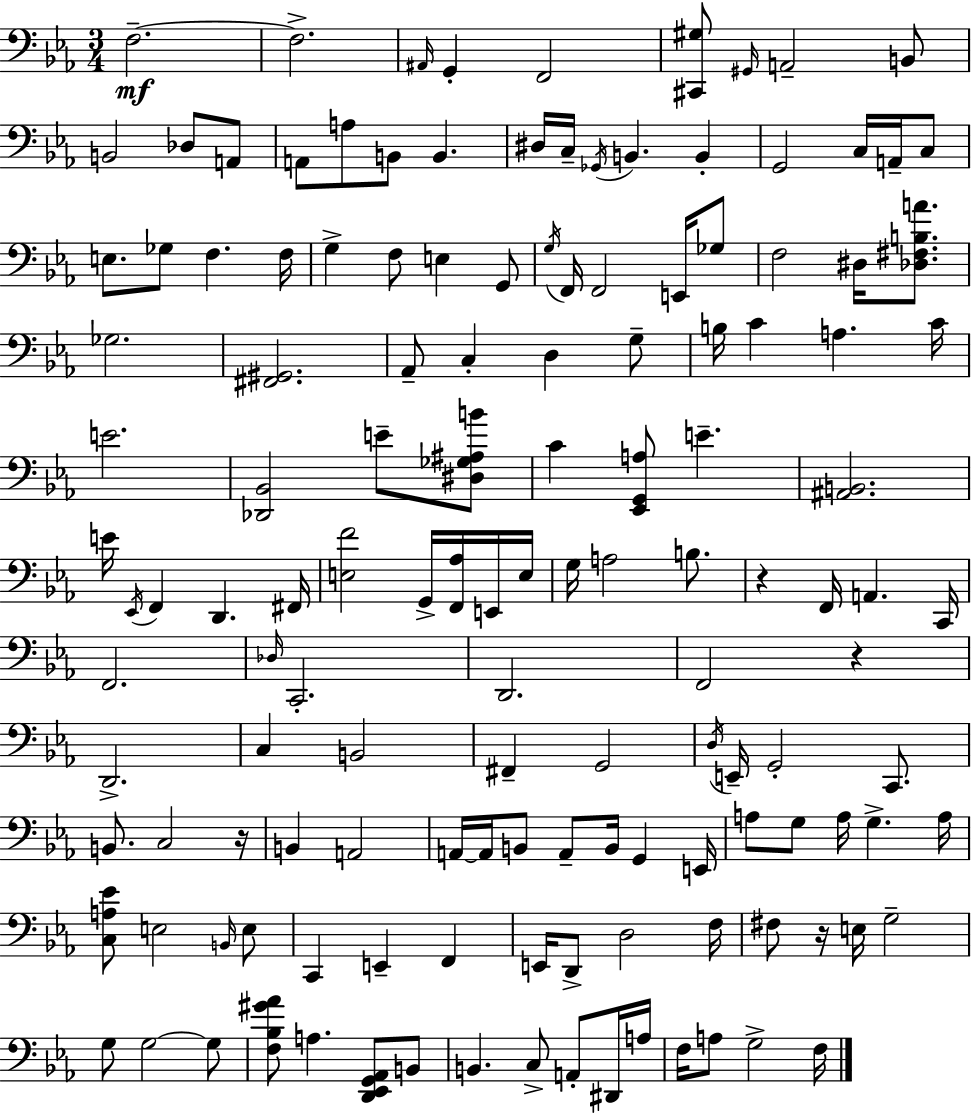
X:1
T:
M:3/4
L:1/8
K:Cm clef=bass
!mf!!tenuto!F,6- | !accent!F,6 | {^A,,/2} .G,,2 F,,4 | [^C,,^G,] {^G,,/2} !tenuto!=A,,4 =B,, |
=B,,4 _D, =A,, | =A,, =A, =B,, =B,,3 | ^D,/2 !tenuto!C,/2 {/_G,,/2} =B,,3 .=B,,2 | G,,4 C,/2 !tenuto!=A,,/2 C, |
=E,3/2 _G, F,3 F,/2 | !accent!G,2 F, =E,2 G,, | {/G,/2} F,,/2 F,,4 =E,,/2 _G, | F,4 ^D,/2 [_D,^F,=B,=A]3/2 |
_G,6 | [^F,,^G,,]6 | !tenuto!A,, .C,2 D,2 !tenuto!G, | =B,/2 C2 =A,3 C/2 |
=E6 | [_D,,B,,]4 !tenuto!=E [^D,_G,^A,=B] | C2 [E,,G,,=A,] !tenuto!=E3 | [^A,,=B,,]6 |
=E/2 {/_E,,/2} F,,2 D,,3 ^F,,/2 | [=E,F]4 !accent!G,,/2 [F,,A,]/2 =E,,/2 =E,/2 | G,/2 =A,4 =B,3/2 | z2 F,,/2 =A,,3 C,,/2 |
F,,6 | {_D,/2} .C,,6 | D,,6 | F,,4 z2 |
!accent!D,,6 | C,2 =B,,4 | !tenuto!^F,,2 G,,4 | {/D,/2} !tenuto!=E,,/2 .G,,4 C,,3/2 |
=B,,3/2 C,4 z/2 | =B,,2 =A,,4 | =A,,/2- =A,,/2 =B,, !tenuto!=A,, =B,,/2 G,,2 =E,,/2 | =A, G, =A,/2 !accent!G,3 =A,/2 |
[C,=A,E] =E,4 {=B,,/2} =E, | C,,2 !tenuto!=E,,2 F,,2 | =E,,/2 !accent!D,, D,4 F,/2 | ^F, z/2 =E,/2 !tenuto!G,4 |
G, G,4- G, | [F,B,^GA] =A,3 [D,,E,,=G,,_A,,] =B,, | =B,,3 !accent!C, .=A,, ^D,,/2 =A,/2 | F,/2 =A, !accent!G,4 F,/2 |]